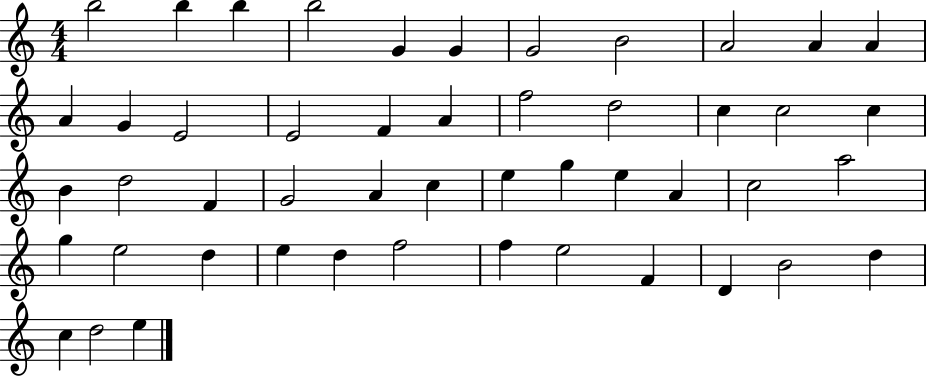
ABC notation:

X:1
T:
M:4/4
L:1/8
K:C
b4 b2 b2 | b4 G2 G2 | G4 B4 | A4 A2 A2 |
A2 G2 E4 | E4 F2 A2 | f4 d4 | c2 c4 c2 |
B2 d4 F2 | G4 A2 c2 | e2 g2 e2 A2 | c4 a4 |
g2 e4 d2 | e2 d2 f4 | f2 e4 F2 | D2 B4 d2 |
c2 d4 e2 |]